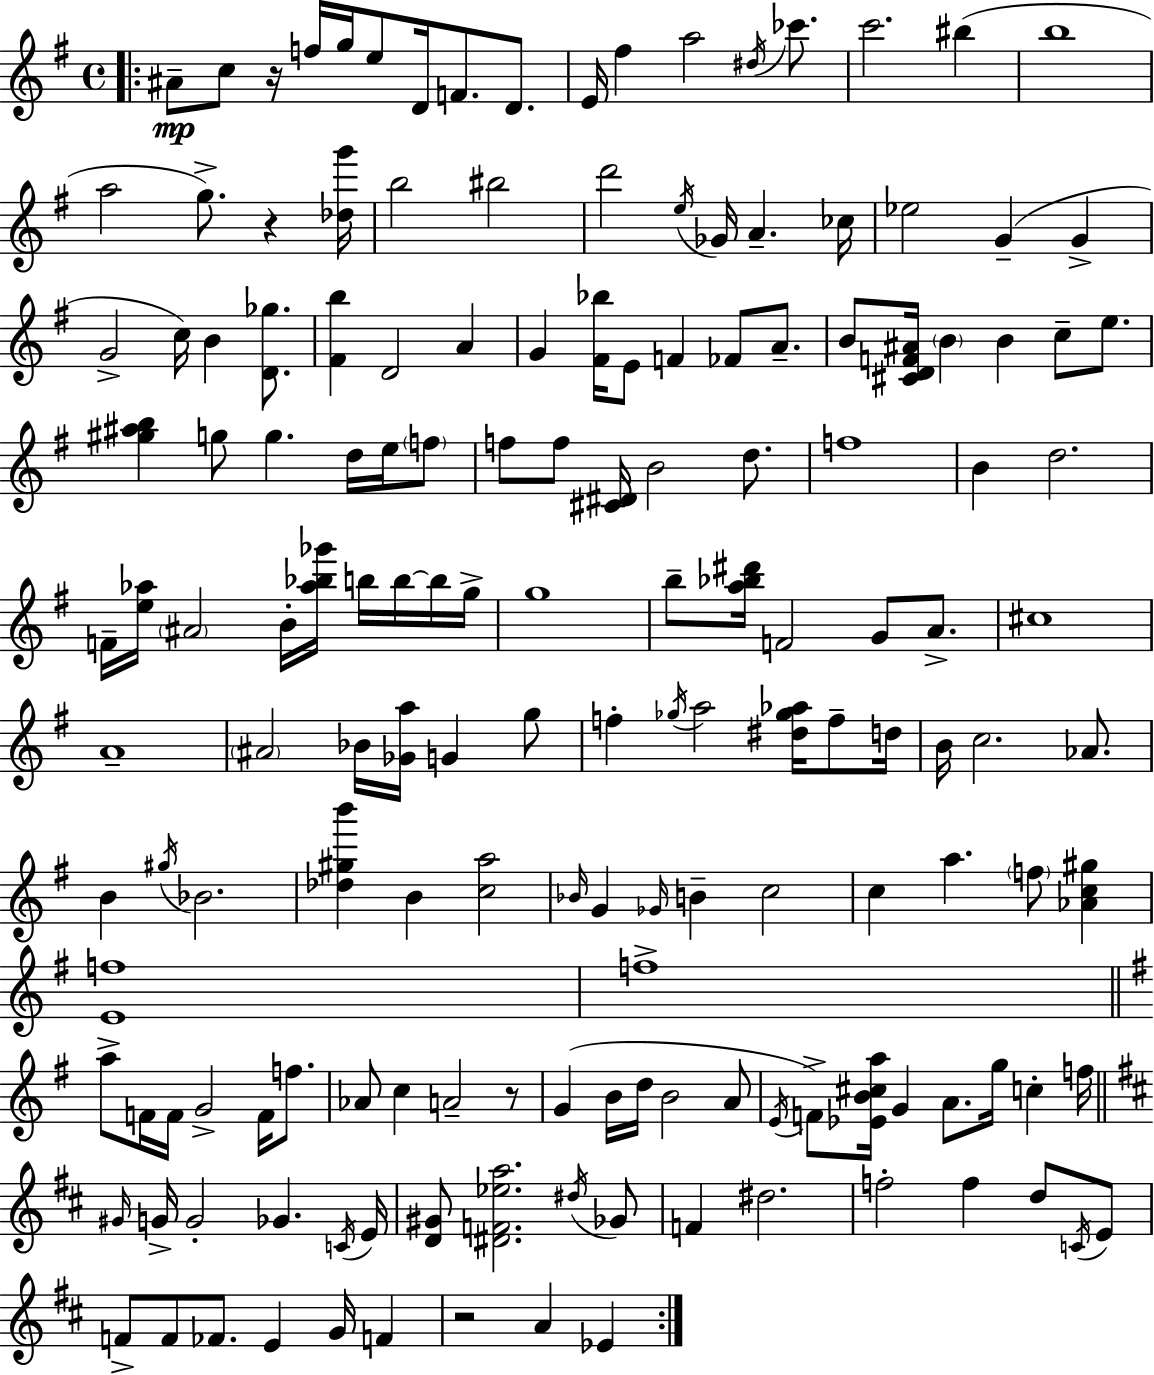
X:1
T:
M:C
L:1/8
K:G
|: !mp!!tenuto!^A c z/2 =f/2 g/2 e D/2 =F3/2 D3/2 | E/2 f2 a4 {/^d/2} _c'3/2 | c'6 (^b2 | b8 |
a4 !accent!g3/2) z2 [_dg']/2 | b4 ^b4 | d'4 {/e/2} _G/2 !tenuto!A3 _c/2 | _e4 (!tenuto!G2 !accent!G2 |
!accent!G4 c/2) B2 [D_g]3/2 | [Fb]2 D4 A2 | G2 [F_b]/2 E =F2 _F !tenuto!A3/2 | B [^CD=F^A]/2 B2 B2 !tenuto!=c e3/2 |
[^g^ab]2 =g =g3 d/2 e/2 =f | =f =f [^C^D]/2 B4 =d3/2 | =f8 | B2 d6 |
!tenuto!=F/2 [e_a]/2 ^A4 .B/2 [_a_b_g']/2 =b/2 =b/2- =b/2 !accent!=g/2 | g8 | !tenuto!b [a_b^d']/2 =F4 G !accent!A3/2 | ^c8 |
!tenuto!A8 | ^A4 _B/2 [_G=a]/2 =G2 =g | .=f2 {/_g/2} a4 [^d_g_a]/2 !tenuto!=f =d/2 | B/2 c6 _A3/2 |
B2 {/^g/2} _B6 | [_d^gb']2 B2 [ca]4 | {_B/2} G2 {_G/2} !tenuto!=B2 c4 | c2 a3 =f [_Ac^g]2 |
[E=f]8 | !accent!=f8 ||
K:G
!accent!a =F/2 =F/2 !accent!G4 =F/2 =f3/2 | _A c2 !tenuto!=A4 z | (G2 B/2 d/2 B4 A | {/E/2} !accent!=F) [_EB^ca]/2 G2 A3/2 g/2 .=c2 =f/2 ||
K:D
{^G/2} !accent!=G/2 .=G4 _G3 {/=C/2} E/2 | [D^G] [^D=F_ea]6 {/^d/2} _G | =F2 ^d6 | .=f4 =f2 d {/=C/2} E |
!accent!=F =F _F3/2 E2 G/2 =F2 | z4 A2 _E2 :|